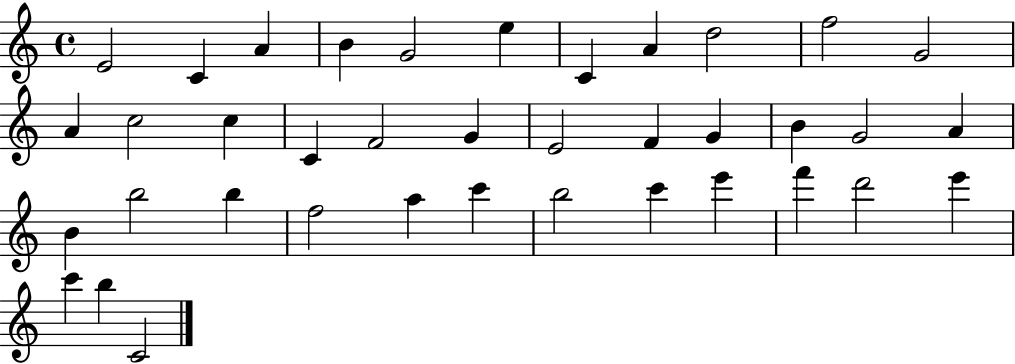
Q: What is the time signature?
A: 4/4